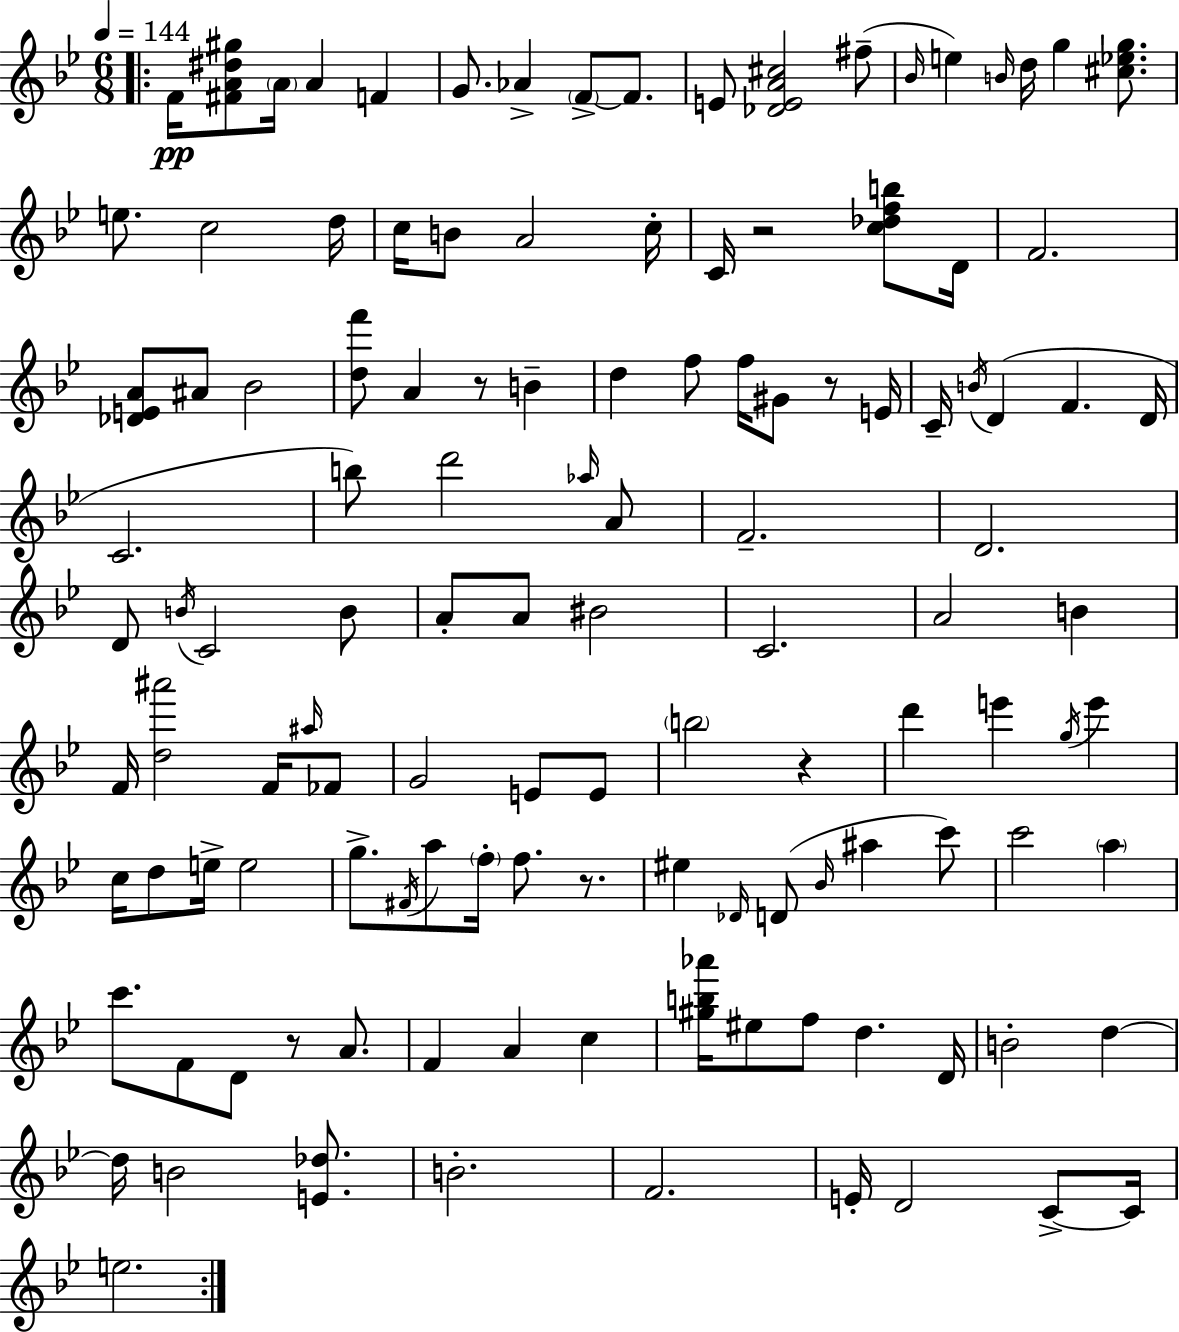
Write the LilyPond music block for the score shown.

{
  \clef treble
  \numericTimeSignature
  \time 6/8
  \key bes \major
  \tempo 4 = 144
  \repeat volta 2 { \bar ".|:" f'16\pp <fis' a' dis'' gis''>8 \parenthesize a'16 a'4 f'4 | g'8. aes'4-> \parenthesize f'8->~ f'8. | e'8 <des' e' a' cis''>2 fis''8--( | \grace { bes'16 } e''4) \grace { b'16 } d''16 g''4 <cis'' ees'' g''>8. | \break e''8. c''2 d''16 | c''16 b'8 a'2 c''16-. | c'16 r2 <c'' des'' f'' b''>8 d'16 | f'2. | \break <des' e' a'>8 ais'8 bes'2 | <d'' f'''>8 a'4 r8 b'4-- | d''4 f''8 f''16 gis'8 r8 e'16 | c'16-- \acciaccatura { b'16 } d'4( f'4. d'16 | \break c'2. | b''8) d'''2 \grace { aes''16 } a'8 | f'2.-- | d'2. | \break d'8 \acciaccatura { b'16 } c'2 b'8 | a'8-. a'8 bis'2 | c'2. | a'2 b'4 | \break f'16 <d'' ais'''>2 f'16 \grace { ais''16 } fes'8 | g'2 e'8 e'8 | \parenthesize b''2 r4 | d'''4 e'''4 \acciaccatura { g''16 } e'''4 | \break c''16 d''8 e''16-> e''2 | g''8.-> \acciaccatura { fis'16 } a''8 \parenthesize f''16-. f''8. r8. | eis''4 \grace { des'16 } d'8( \grace { bes'16 } ais''4 c'''8) | c'''2 \parenthesize a''4 | \break c'''8. f'8 d'8 r8 a'8. | f'4 a'4 c''4 | <gis'' b'' aes'''>16 eis''8 f''8 d''4. d'16 | b'2-. d''4~ | \break d''16 b'2 <e' des''>8. | b'2.-. | f'2. | e'16-. d'2 c'8->~ c'16 | \break e''2. | }
}